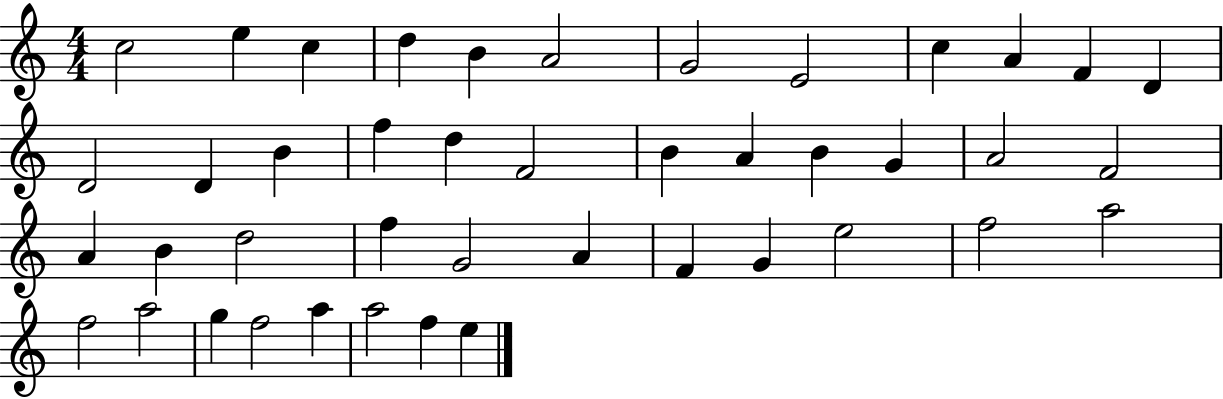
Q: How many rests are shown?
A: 0